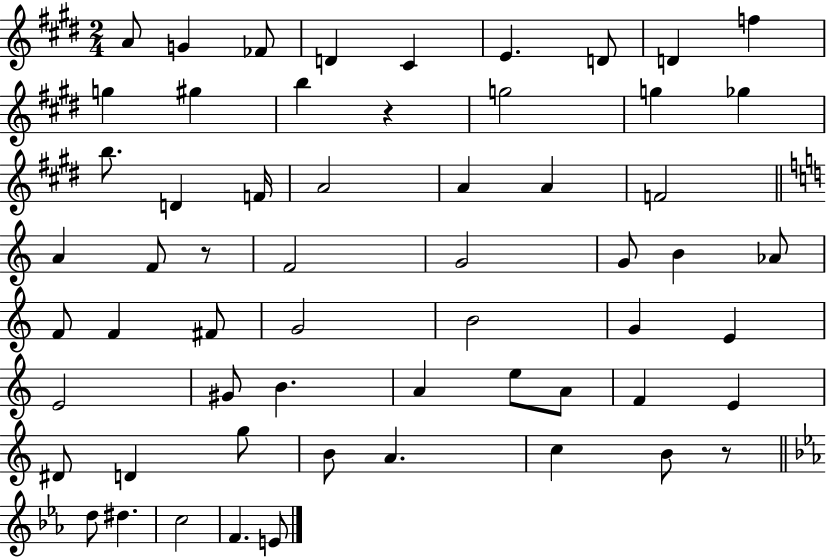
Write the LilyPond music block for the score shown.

{
  \clef treble
  \numericTimeSignature
  \time 2/4
  \key e \major
  a'8 g'4 fes'8 | d'4 cis'4 | e'4. d'8 | d'4 f''4 | \break g''4 gis''4 | b''4 r4 | g''2 | g''4 ges''4 | \break b''8. d'4 f'16 | a'2 | a'4 a'4 | f'2 | \break \bar "||" \break \key c \major a'4 f'8 r8 | f'2 | g'2 | g'8 b'4 aes'8 | \break f'8 f'4 fis'8 | g'2 | b'2 | g'4 e'4 | \break e'2 | gis'8 b'4. | a'4 e''8 a'8 | f'4 e'4 | \break dis'8 d'4 g''8 | b'8 a'4. | c''4 b'8 r8 | \bar "||" \break \key ees \major d''8 dis''4. | c''2 | f'4. e'8 | \bar "|."
}